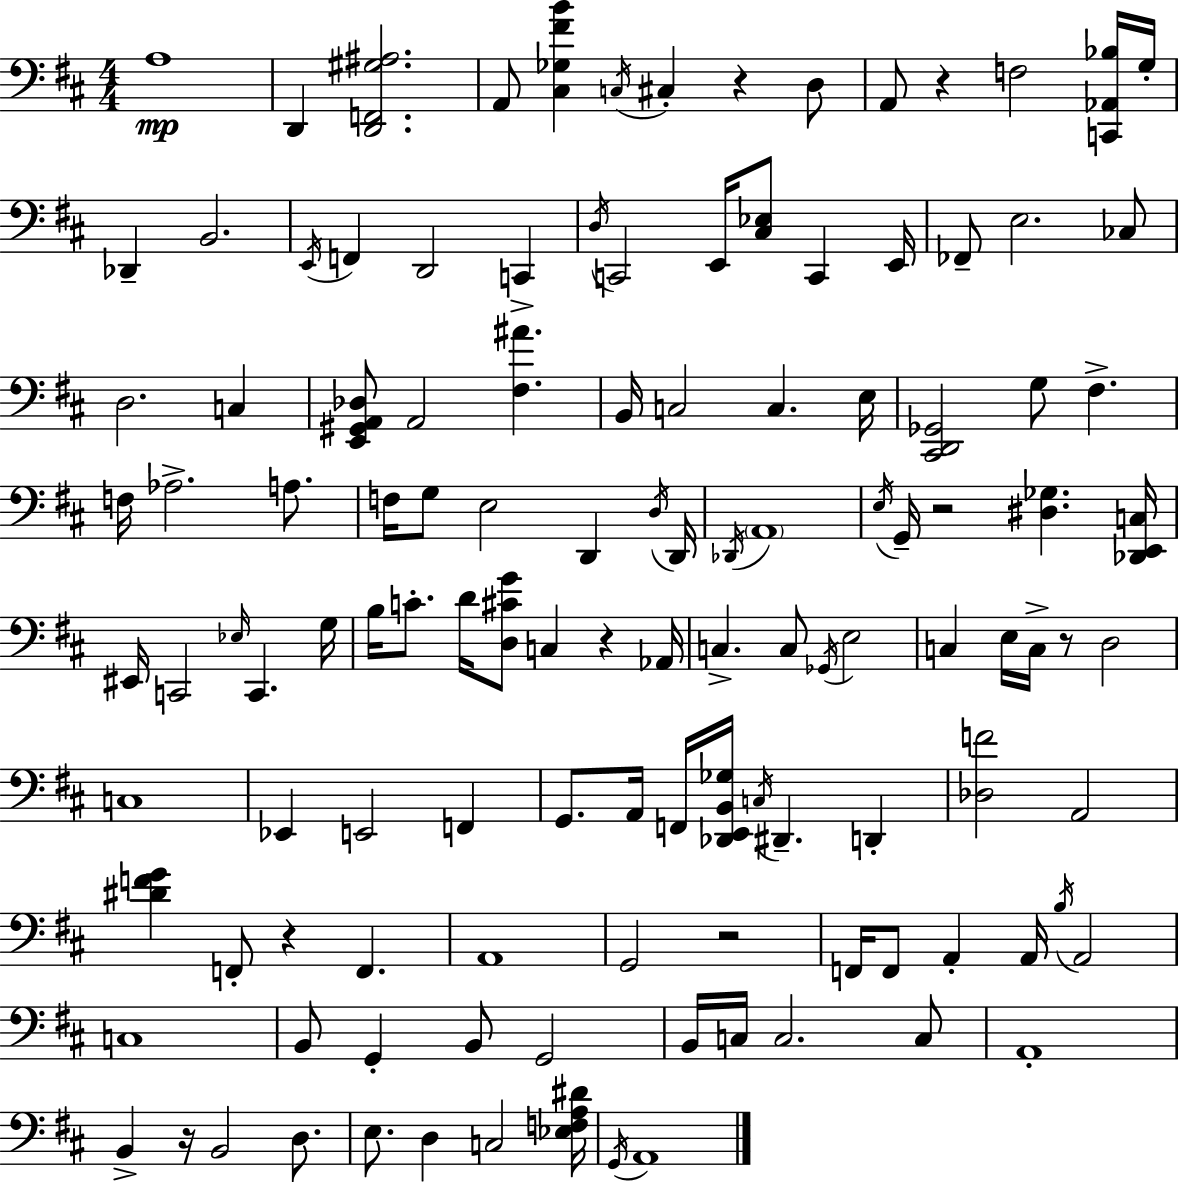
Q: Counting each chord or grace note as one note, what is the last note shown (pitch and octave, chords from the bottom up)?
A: A2